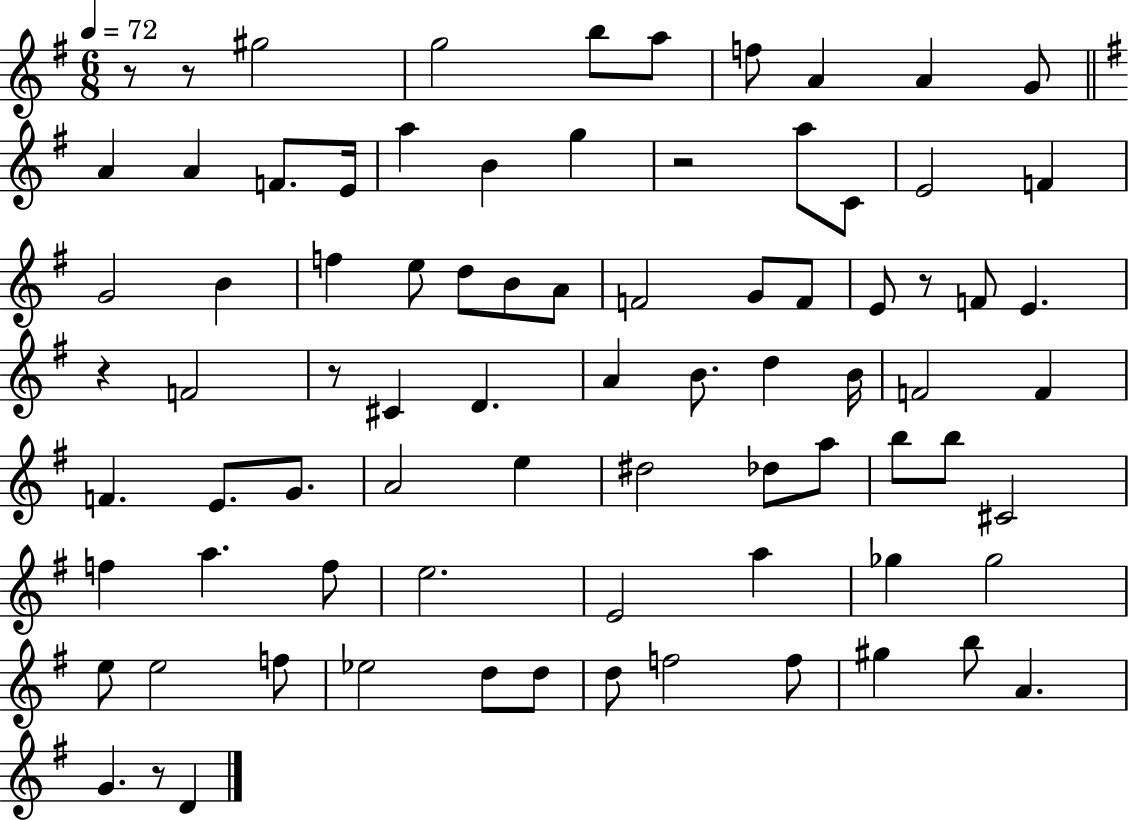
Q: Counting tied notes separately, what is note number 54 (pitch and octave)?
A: A5